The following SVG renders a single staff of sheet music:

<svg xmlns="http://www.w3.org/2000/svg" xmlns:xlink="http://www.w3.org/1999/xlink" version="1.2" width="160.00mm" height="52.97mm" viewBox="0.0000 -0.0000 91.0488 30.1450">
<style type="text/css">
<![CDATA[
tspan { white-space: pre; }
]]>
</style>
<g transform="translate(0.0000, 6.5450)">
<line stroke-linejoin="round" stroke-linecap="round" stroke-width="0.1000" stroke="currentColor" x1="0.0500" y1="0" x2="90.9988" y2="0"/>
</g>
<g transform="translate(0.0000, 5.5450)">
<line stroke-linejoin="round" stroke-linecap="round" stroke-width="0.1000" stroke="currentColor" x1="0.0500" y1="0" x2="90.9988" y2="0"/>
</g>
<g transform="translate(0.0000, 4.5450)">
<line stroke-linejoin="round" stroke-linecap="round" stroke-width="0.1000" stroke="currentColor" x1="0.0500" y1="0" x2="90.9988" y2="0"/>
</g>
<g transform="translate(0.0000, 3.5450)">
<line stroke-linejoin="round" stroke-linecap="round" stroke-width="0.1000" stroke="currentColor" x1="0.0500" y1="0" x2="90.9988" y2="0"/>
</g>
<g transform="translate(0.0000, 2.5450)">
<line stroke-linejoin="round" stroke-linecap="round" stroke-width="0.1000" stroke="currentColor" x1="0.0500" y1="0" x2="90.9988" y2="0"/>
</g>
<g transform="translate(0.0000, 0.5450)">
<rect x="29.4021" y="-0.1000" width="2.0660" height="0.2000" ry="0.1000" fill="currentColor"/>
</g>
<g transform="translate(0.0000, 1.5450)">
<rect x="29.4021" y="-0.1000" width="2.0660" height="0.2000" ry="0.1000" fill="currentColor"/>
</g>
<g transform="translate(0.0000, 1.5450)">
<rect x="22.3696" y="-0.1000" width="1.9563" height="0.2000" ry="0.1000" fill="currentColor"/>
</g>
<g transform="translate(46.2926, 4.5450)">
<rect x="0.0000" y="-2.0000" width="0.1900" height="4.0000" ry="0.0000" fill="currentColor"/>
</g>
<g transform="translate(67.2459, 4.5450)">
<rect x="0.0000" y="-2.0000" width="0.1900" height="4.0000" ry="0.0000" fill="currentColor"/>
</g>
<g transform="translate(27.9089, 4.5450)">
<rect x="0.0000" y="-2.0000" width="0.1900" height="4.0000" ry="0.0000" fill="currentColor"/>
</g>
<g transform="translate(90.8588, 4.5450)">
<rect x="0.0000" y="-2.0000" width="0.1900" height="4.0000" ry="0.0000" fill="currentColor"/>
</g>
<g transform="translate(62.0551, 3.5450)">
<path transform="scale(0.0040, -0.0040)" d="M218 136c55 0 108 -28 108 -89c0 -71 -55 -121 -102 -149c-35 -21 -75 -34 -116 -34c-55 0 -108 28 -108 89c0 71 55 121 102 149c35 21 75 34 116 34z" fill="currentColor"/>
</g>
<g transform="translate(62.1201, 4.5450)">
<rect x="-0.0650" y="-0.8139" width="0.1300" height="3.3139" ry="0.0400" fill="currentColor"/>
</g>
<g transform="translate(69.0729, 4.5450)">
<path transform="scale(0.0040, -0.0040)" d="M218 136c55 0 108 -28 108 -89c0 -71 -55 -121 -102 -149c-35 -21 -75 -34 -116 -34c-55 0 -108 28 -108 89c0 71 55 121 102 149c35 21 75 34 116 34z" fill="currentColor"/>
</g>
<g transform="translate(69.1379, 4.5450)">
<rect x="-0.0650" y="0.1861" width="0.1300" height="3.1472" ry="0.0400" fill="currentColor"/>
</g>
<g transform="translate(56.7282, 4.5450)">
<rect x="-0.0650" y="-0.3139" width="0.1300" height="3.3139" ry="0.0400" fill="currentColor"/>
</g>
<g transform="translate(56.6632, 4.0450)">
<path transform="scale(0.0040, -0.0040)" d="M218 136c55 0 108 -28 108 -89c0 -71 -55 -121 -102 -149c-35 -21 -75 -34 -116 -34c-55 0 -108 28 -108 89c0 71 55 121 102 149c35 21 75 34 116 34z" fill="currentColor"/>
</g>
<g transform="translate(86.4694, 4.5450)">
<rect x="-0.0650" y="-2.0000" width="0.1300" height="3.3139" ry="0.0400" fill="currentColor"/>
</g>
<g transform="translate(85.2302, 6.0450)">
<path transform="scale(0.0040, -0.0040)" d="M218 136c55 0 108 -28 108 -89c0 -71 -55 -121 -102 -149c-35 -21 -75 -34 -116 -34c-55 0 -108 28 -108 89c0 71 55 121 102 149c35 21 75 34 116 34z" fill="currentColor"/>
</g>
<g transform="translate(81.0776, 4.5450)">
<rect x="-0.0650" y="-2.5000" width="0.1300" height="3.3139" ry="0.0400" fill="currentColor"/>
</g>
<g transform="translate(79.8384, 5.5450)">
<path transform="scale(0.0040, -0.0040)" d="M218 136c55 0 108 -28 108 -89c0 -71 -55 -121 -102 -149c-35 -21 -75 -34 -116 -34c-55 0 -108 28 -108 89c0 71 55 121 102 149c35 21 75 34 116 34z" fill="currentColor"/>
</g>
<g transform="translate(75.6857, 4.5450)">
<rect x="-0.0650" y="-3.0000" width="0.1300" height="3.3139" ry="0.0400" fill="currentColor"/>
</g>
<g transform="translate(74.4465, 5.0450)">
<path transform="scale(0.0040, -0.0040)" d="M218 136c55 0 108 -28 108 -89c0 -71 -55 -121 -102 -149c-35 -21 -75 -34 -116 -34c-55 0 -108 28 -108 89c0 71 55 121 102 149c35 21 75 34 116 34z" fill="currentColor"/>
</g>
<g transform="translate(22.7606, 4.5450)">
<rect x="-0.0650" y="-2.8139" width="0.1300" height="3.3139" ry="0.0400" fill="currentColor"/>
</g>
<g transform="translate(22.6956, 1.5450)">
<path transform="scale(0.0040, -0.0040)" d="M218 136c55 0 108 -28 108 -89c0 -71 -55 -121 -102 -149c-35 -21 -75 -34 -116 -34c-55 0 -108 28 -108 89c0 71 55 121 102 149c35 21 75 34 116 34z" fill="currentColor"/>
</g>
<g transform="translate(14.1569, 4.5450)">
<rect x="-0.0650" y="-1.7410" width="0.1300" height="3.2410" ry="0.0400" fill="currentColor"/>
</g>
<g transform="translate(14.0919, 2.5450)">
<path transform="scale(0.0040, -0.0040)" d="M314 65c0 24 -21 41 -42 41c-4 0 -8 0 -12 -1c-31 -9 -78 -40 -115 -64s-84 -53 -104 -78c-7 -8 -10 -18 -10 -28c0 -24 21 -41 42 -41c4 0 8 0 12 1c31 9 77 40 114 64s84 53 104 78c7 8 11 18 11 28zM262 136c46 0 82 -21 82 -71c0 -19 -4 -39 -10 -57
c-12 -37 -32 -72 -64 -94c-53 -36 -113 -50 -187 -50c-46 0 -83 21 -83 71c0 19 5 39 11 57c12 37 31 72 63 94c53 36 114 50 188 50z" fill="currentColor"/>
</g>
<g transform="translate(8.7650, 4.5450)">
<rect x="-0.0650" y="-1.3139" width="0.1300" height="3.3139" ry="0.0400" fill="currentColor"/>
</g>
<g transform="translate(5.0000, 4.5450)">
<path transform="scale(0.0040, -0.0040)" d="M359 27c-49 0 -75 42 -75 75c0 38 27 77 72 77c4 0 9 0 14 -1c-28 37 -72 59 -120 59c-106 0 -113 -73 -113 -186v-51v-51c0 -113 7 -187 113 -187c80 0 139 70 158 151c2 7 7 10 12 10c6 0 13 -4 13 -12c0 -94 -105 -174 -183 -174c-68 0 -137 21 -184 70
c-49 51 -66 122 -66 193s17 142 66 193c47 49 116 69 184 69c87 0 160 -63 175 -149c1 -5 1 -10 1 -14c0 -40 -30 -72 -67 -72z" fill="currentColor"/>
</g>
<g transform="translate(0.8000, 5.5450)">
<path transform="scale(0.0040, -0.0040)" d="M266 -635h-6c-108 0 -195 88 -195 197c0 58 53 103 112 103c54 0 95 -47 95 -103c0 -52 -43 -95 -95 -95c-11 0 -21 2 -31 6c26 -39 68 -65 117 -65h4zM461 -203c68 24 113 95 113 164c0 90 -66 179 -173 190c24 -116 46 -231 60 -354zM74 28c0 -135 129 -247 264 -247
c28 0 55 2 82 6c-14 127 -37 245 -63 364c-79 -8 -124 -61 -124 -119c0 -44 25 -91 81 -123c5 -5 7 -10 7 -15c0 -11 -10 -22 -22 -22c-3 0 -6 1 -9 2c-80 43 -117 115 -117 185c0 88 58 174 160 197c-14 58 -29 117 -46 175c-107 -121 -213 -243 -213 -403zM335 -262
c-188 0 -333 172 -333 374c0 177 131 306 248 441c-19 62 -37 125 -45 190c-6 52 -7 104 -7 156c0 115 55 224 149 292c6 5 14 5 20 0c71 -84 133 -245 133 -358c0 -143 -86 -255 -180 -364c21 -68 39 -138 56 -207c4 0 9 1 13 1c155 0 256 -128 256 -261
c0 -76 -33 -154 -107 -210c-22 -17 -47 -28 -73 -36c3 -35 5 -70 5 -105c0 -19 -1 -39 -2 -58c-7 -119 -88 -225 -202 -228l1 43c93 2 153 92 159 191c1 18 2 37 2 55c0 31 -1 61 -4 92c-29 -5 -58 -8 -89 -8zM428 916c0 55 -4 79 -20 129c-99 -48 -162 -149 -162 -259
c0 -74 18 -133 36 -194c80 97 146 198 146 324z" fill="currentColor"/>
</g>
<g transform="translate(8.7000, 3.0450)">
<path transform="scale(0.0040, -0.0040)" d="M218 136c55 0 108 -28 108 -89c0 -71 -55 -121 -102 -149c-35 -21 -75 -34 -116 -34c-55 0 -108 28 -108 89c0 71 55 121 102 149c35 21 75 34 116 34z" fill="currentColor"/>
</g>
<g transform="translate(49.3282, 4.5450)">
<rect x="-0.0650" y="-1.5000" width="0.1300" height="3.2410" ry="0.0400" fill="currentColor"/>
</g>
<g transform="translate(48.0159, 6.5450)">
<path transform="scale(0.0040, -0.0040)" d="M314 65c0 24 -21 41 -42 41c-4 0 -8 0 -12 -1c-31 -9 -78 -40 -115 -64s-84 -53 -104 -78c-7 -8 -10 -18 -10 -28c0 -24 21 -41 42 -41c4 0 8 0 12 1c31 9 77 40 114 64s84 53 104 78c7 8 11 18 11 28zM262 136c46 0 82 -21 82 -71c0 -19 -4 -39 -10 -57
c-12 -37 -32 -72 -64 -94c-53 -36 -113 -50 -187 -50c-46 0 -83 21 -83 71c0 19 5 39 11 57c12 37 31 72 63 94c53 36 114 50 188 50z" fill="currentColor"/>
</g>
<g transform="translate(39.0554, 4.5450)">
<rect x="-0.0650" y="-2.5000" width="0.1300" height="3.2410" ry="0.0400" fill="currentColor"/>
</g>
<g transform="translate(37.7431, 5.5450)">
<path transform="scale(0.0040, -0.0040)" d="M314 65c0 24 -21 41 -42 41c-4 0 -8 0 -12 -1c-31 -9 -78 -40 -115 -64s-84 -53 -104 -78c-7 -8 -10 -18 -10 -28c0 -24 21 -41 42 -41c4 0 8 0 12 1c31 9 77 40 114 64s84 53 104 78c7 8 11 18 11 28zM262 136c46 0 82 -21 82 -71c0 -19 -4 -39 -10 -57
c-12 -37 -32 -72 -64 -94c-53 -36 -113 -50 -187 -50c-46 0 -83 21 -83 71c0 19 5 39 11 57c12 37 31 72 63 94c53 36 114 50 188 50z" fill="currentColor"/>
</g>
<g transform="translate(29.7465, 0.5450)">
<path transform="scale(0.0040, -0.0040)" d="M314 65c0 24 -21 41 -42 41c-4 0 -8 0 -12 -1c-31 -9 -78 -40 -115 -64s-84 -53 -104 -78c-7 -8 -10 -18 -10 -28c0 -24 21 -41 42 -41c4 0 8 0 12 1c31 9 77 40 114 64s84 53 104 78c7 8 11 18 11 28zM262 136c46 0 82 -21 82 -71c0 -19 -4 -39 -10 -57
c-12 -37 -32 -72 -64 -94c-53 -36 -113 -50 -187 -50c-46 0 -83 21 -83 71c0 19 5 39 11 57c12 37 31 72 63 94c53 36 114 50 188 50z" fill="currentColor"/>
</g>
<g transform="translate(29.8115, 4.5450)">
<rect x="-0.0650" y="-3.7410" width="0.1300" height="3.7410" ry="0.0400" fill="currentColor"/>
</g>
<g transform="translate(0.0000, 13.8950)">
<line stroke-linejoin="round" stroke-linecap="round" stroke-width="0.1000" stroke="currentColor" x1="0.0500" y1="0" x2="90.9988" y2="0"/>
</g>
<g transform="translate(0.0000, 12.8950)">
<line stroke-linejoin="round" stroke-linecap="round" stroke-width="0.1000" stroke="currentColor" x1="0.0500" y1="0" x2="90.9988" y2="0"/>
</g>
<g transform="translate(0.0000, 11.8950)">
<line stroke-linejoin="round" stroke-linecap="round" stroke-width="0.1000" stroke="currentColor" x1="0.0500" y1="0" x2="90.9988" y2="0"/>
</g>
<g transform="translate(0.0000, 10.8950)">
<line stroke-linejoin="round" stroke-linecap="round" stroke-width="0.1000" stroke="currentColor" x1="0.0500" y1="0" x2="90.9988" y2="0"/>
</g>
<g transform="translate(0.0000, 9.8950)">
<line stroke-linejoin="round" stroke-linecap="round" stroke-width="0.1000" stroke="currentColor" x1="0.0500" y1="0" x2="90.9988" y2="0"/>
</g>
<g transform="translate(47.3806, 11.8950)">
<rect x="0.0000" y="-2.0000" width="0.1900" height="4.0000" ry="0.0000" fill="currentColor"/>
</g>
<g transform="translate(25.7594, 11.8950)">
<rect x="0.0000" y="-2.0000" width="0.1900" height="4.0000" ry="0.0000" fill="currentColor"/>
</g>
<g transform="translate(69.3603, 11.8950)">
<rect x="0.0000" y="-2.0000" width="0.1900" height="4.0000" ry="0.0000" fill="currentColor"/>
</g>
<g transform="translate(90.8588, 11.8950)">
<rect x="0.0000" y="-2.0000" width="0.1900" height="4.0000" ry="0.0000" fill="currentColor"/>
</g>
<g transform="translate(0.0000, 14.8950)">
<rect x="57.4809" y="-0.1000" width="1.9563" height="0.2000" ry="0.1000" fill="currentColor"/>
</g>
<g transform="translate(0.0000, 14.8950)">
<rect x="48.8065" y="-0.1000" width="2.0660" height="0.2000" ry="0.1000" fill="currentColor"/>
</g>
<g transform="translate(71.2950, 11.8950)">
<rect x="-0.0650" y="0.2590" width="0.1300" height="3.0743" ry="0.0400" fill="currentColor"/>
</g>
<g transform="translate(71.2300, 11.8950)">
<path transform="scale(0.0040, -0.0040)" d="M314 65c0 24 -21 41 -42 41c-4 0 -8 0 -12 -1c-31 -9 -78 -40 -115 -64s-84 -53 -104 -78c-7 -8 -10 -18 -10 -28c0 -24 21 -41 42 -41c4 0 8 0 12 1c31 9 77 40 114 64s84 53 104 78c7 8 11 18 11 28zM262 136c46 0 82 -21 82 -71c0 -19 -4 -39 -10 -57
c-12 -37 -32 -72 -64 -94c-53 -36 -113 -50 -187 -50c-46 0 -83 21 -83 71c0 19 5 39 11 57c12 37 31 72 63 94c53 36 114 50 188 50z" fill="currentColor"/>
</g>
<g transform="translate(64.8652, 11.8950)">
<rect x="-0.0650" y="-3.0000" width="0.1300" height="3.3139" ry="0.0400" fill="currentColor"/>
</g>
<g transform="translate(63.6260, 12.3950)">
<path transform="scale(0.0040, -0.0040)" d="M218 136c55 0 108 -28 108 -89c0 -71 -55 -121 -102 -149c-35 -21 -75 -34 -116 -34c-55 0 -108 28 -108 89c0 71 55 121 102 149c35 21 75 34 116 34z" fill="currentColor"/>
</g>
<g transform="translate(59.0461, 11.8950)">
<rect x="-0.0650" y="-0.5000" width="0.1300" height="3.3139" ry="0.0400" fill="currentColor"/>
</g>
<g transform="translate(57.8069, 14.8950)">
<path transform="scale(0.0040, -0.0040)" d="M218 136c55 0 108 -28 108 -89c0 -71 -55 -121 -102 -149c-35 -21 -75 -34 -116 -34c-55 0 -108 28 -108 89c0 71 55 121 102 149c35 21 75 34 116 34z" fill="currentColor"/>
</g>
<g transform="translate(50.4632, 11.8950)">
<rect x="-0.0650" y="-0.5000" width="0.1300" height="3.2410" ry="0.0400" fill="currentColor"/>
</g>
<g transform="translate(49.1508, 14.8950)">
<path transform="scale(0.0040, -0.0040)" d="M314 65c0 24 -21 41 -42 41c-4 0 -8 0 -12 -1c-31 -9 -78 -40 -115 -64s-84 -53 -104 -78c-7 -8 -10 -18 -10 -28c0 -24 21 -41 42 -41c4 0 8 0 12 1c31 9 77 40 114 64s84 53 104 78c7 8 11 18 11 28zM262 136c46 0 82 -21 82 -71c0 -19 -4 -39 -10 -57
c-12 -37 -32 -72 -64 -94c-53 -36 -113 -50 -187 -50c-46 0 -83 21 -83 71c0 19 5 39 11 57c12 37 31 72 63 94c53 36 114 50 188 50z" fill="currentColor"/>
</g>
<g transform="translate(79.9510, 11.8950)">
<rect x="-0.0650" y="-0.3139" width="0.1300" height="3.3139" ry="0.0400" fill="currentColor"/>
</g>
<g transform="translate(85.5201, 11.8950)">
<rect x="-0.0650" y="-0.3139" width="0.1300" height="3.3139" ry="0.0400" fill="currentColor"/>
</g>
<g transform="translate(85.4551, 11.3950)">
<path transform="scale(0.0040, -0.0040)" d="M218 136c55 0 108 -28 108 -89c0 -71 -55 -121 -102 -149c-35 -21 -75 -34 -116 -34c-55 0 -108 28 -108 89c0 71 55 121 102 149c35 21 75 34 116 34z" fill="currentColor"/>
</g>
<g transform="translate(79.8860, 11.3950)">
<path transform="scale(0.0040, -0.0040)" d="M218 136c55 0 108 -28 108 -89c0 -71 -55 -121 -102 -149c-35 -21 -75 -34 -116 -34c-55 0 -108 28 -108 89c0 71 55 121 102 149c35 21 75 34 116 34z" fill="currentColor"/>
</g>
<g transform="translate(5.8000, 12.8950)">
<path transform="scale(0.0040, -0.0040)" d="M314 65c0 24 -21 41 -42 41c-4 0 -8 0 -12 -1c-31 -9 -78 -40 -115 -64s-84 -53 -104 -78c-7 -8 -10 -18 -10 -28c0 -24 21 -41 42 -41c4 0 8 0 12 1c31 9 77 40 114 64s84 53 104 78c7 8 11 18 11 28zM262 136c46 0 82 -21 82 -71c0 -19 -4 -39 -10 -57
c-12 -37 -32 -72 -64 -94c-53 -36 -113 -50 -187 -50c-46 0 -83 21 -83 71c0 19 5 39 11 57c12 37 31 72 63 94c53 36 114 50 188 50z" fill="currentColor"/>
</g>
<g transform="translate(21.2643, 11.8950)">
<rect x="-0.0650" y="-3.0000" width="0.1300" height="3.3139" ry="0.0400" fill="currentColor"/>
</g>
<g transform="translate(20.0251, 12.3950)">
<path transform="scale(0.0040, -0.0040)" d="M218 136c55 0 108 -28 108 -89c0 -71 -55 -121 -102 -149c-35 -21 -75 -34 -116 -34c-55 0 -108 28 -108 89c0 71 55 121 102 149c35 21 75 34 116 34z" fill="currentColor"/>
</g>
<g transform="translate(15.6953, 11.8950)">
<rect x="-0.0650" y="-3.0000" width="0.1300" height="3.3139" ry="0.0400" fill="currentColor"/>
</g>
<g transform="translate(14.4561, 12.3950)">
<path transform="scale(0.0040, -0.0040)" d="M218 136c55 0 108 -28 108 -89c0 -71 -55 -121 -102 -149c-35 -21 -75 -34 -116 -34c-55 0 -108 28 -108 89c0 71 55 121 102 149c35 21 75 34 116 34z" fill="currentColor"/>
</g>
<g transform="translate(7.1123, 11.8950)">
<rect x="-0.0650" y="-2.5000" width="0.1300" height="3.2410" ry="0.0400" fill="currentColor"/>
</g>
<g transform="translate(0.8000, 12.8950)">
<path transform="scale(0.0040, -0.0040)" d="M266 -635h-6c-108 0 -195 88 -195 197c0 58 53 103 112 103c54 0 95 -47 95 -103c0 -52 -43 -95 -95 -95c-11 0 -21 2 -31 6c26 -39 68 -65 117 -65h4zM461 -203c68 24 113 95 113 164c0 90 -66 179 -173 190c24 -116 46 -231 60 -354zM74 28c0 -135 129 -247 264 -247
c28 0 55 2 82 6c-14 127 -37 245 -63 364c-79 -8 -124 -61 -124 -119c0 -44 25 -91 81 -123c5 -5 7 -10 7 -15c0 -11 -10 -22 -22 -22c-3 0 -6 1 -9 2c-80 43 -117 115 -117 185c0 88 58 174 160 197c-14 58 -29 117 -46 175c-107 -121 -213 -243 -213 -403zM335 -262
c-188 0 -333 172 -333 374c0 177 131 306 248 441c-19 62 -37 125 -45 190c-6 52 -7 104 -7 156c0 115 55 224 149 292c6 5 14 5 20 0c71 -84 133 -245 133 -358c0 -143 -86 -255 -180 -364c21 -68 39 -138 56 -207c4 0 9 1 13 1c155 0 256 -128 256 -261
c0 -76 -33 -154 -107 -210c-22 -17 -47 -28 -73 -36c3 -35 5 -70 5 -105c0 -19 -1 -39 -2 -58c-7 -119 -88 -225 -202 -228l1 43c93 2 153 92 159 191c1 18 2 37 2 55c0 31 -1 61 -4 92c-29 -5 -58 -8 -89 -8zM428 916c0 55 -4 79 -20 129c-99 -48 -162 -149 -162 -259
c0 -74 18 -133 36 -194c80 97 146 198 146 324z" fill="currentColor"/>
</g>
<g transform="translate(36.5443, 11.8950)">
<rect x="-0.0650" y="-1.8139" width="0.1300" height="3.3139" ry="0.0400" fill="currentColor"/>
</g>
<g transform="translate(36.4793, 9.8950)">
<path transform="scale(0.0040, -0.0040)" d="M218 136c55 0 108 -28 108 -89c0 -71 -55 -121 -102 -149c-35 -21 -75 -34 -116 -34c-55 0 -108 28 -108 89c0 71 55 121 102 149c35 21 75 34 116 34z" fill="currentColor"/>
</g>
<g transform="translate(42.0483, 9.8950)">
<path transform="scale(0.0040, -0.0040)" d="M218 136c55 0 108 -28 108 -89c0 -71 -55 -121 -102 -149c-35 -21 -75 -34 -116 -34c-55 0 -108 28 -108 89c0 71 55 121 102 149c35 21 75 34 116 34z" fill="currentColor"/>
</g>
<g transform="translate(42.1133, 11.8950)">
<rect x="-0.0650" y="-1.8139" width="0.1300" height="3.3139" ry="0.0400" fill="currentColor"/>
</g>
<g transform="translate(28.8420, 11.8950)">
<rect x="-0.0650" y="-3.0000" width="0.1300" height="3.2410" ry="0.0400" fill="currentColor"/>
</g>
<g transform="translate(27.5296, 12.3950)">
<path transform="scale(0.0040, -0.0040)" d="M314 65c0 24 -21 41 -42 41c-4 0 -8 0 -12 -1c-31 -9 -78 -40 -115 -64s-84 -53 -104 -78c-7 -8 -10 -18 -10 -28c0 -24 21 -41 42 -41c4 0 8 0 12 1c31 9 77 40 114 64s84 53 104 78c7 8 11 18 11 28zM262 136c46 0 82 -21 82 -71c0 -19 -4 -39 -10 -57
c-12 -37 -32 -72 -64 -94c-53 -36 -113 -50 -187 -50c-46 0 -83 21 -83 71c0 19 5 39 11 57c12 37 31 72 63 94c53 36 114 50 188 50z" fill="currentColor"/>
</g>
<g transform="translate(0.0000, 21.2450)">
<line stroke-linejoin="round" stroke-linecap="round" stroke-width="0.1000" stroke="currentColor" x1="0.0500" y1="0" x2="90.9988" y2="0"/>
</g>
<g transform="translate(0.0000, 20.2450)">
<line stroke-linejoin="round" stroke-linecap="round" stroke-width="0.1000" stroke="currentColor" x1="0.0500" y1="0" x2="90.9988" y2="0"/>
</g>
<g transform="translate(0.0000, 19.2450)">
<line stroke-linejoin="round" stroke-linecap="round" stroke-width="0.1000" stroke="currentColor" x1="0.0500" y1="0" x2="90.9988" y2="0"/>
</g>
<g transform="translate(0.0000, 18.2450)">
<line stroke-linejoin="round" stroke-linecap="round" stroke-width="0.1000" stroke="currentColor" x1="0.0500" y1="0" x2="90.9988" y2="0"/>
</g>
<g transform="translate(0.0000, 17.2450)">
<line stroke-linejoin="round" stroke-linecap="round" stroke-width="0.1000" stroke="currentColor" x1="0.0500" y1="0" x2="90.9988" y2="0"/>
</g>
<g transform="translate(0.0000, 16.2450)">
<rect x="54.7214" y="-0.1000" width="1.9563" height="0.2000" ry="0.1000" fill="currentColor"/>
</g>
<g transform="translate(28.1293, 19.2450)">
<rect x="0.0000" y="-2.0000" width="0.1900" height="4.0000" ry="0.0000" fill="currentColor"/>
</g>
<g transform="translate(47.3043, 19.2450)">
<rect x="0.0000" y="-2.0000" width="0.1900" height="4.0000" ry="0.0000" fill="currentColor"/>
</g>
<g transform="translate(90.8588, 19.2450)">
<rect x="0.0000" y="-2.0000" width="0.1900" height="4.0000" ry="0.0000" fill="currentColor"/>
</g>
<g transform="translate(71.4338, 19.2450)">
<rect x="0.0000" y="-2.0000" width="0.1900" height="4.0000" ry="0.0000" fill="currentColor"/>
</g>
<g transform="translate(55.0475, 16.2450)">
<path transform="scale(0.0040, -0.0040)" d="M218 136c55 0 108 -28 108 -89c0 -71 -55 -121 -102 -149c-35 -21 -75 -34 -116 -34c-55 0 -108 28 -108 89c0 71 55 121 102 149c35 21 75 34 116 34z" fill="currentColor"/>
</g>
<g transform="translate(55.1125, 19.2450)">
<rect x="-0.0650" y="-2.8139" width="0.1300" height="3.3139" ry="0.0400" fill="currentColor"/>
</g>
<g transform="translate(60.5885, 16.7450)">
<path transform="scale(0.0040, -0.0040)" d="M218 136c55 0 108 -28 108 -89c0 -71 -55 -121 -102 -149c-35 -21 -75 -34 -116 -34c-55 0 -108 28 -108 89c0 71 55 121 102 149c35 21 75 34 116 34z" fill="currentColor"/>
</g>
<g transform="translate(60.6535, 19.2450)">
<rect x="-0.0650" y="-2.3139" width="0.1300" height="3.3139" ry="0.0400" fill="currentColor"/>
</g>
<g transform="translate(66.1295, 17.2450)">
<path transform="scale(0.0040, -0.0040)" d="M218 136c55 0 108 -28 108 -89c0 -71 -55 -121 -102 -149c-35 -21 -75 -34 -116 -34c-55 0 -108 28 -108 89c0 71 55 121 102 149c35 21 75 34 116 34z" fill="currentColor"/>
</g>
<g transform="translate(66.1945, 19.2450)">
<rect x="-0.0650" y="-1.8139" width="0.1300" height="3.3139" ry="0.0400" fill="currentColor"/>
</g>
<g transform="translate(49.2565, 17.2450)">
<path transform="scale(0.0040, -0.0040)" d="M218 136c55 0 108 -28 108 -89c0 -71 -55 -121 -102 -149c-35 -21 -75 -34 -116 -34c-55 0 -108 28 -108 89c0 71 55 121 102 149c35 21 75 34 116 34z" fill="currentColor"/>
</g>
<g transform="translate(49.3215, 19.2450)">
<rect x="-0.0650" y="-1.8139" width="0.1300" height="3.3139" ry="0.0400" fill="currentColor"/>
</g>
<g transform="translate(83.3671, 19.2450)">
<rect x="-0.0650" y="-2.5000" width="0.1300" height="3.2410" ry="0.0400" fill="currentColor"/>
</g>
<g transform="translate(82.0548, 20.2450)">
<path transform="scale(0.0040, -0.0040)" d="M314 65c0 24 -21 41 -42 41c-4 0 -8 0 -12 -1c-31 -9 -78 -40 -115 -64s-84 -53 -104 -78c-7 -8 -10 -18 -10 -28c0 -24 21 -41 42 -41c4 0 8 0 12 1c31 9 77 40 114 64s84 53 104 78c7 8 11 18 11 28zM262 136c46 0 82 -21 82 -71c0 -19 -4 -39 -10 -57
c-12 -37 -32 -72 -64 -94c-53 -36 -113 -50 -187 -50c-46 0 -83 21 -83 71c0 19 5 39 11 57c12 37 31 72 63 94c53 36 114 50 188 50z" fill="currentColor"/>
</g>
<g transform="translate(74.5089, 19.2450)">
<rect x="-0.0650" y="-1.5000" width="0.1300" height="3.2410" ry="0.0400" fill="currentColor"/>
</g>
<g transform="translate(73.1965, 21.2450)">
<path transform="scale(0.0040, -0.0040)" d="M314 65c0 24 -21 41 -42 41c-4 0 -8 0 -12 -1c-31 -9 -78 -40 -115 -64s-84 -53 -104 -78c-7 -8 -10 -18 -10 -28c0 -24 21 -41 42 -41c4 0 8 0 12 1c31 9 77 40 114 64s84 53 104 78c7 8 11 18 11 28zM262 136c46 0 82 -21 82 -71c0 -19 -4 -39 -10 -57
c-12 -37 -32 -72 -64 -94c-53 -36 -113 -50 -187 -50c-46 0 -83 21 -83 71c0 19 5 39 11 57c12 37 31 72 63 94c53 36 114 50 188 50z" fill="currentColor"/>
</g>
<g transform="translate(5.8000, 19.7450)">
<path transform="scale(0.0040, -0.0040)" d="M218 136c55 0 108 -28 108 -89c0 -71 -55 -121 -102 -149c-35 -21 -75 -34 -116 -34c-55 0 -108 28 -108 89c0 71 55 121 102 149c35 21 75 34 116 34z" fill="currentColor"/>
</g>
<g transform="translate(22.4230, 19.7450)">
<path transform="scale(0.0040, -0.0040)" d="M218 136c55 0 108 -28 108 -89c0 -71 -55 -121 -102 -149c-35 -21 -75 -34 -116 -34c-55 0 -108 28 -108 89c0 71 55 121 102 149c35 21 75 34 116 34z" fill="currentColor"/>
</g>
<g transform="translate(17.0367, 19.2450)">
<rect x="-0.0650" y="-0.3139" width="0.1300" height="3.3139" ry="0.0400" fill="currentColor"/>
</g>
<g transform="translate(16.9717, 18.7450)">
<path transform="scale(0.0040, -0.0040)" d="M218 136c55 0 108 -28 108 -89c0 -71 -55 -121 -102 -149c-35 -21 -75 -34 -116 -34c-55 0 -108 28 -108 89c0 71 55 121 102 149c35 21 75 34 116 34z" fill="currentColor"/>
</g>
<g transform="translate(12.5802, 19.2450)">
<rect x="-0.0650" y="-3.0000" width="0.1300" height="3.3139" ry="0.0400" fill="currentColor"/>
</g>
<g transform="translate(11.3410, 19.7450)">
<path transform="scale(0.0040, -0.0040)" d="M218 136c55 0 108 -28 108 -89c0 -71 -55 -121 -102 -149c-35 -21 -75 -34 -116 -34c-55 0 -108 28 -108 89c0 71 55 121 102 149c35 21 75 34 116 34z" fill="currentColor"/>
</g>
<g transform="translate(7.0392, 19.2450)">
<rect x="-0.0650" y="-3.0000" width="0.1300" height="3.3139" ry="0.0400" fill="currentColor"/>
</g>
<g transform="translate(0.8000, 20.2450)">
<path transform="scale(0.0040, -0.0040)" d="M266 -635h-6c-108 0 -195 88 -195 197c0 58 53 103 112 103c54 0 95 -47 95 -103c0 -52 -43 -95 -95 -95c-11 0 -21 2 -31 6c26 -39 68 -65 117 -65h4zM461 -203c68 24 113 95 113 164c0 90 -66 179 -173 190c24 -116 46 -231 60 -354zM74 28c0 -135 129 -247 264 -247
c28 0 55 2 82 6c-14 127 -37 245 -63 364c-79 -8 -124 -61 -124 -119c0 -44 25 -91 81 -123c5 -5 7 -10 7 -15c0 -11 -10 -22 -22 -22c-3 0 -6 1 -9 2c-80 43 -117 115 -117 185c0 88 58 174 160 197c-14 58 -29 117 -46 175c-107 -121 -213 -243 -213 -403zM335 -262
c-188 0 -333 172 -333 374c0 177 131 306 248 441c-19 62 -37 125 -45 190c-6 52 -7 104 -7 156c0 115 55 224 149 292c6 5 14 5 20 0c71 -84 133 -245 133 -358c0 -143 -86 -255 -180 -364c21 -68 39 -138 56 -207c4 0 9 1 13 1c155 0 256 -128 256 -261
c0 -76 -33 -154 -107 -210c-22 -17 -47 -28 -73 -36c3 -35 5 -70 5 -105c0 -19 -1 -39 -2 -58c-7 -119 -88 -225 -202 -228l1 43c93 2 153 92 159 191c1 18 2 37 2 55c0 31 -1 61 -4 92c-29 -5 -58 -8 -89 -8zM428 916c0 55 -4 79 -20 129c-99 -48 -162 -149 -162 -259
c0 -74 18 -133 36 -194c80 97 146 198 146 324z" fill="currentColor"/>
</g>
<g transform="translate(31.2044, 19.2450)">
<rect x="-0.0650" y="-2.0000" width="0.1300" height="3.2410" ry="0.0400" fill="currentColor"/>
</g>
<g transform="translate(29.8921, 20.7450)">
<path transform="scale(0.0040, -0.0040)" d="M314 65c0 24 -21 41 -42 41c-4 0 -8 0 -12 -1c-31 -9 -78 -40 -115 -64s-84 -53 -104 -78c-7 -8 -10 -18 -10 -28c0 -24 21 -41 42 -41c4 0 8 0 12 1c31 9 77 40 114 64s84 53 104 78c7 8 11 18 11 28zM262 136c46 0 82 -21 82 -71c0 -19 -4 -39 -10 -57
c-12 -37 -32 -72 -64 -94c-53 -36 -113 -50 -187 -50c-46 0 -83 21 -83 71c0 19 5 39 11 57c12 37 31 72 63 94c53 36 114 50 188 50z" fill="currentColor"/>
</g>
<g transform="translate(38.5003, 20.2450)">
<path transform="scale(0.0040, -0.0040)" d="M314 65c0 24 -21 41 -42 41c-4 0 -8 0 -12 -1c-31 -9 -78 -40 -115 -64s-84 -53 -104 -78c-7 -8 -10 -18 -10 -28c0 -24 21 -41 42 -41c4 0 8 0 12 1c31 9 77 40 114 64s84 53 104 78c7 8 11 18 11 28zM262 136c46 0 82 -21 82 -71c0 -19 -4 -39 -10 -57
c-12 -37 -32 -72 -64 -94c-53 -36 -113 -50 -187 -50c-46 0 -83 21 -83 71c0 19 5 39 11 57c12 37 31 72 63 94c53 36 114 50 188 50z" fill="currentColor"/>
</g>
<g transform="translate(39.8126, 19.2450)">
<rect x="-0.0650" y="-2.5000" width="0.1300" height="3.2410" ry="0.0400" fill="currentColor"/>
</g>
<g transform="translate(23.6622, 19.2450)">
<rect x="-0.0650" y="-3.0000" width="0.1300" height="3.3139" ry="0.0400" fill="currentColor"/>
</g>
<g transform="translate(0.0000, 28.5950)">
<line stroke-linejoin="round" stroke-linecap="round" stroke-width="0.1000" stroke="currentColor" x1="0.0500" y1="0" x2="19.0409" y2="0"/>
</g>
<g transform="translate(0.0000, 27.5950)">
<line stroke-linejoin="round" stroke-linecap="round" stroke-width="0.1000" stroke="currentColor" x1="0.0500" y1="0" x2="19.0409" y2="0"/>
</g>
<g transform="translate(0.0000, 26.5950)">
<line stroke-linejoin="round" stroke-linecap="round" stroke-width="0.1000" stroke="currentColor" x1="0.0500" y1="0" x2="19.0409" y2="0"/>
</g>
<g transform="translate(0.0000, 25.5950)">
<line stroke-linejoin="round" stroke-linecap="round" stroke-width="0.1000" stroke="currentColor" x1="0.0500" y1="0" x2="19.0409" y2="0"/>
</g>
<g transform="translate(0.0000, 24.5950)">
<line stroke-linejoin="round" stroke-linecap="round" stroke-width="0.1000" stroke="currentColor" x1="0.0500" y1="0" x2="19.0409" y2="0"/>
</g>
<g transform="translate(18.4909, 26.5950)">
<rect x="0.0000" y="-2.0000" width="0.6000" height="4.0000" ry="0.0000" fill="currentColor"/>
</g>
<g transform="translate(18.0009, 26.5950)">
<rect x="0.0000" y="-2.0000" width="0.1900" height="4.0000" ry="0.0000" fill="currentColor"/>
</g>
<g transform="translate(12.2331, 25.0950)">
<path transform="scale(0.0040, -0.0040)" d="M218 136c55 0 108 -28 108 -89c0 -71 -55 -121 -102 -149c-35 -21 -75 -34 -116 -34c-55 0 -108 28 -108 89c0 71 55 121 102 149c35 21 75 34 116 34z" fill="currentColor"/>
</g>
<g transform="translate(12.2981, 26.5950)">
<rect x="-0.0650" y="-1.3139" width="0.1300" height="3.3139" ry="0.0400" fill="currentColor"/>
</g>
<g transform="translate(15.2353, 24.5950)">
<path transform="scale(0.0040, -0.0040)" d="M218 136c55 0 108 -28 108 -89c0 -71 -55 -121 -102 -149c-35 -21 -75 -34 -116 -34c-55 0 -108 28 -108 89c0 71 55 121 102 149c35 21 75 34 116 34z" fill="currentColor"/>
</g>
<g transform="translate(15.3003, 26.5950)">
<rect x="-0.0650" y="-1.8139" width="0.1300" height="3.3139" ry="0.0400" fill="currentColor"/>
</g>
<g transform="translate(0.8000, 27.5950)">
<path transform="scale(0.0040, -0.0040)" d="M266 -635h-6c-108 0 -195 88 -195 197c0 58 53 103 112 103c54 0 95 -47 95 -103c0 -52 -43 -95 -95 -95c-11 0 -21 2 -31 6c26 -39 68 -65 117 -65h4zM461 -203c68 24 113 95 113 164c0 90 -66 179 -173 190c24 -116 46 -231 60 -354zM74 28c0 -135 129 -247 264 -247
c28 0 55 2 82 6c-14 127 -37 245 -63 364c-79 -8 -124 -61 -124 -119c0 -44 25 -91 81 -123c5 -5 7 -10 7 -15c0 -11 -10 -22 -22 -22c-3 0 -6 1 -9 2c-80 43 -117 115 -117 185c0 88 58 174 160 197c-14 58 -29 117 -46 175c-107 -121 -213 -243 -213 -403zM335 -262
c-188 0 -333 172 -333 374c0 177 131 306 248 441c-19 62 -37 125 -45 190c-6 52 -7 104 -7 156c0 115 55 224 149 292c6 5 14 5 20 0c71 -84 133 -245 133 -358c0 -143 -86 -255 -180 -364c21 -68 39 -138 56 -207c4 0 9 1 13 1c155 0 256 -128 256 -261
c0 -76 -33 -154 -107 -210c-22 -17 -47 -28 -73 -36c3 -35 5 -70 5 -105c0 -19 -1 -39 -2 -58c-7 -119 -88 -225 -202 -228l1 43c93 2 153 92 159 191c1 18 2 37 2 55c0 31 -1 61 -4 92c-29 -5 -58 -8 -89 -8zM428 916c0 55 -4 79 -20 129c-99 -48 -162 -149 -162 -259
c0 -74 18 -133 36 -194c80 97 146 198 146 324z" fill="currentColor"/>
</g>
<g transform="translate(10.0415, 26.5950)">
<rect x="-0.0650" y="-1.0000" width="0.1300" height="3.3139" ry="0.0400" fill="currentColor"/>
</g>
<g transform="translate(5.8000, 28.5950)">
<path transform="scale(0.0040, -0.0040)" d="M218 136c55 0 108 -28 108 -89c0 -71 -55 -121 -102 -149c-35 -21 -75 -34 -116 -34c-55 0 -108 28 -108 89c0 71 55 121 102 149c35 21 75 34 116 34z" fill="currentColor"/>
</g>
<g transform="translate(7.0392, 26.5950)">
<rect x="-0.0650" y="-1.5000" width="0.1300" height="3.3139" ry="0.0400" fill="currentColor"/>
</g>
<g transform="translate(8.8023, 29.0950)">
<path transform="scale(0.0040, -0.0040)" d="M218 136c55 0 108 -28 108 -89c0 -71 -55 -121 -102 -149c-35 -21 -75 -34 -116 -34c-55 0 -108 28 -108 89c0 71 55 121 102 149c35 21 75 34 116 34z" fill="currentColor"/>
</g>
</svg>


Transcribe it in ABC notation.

X:1
T:
M:C
L:1/8
K:C
e2 f4 a2 | c'4 G4 | E4 c2 d2 | B2 A2 G2 F2 |
G4 A2 A2 | A4 f2 f2 | C4 C2 A2 | B4 c2 c2 |
A2 A2 c2 A2 | F4 G4 | f2 a2 g2 f2 | E4 G4 |
E2 D2 e2 f2 |]